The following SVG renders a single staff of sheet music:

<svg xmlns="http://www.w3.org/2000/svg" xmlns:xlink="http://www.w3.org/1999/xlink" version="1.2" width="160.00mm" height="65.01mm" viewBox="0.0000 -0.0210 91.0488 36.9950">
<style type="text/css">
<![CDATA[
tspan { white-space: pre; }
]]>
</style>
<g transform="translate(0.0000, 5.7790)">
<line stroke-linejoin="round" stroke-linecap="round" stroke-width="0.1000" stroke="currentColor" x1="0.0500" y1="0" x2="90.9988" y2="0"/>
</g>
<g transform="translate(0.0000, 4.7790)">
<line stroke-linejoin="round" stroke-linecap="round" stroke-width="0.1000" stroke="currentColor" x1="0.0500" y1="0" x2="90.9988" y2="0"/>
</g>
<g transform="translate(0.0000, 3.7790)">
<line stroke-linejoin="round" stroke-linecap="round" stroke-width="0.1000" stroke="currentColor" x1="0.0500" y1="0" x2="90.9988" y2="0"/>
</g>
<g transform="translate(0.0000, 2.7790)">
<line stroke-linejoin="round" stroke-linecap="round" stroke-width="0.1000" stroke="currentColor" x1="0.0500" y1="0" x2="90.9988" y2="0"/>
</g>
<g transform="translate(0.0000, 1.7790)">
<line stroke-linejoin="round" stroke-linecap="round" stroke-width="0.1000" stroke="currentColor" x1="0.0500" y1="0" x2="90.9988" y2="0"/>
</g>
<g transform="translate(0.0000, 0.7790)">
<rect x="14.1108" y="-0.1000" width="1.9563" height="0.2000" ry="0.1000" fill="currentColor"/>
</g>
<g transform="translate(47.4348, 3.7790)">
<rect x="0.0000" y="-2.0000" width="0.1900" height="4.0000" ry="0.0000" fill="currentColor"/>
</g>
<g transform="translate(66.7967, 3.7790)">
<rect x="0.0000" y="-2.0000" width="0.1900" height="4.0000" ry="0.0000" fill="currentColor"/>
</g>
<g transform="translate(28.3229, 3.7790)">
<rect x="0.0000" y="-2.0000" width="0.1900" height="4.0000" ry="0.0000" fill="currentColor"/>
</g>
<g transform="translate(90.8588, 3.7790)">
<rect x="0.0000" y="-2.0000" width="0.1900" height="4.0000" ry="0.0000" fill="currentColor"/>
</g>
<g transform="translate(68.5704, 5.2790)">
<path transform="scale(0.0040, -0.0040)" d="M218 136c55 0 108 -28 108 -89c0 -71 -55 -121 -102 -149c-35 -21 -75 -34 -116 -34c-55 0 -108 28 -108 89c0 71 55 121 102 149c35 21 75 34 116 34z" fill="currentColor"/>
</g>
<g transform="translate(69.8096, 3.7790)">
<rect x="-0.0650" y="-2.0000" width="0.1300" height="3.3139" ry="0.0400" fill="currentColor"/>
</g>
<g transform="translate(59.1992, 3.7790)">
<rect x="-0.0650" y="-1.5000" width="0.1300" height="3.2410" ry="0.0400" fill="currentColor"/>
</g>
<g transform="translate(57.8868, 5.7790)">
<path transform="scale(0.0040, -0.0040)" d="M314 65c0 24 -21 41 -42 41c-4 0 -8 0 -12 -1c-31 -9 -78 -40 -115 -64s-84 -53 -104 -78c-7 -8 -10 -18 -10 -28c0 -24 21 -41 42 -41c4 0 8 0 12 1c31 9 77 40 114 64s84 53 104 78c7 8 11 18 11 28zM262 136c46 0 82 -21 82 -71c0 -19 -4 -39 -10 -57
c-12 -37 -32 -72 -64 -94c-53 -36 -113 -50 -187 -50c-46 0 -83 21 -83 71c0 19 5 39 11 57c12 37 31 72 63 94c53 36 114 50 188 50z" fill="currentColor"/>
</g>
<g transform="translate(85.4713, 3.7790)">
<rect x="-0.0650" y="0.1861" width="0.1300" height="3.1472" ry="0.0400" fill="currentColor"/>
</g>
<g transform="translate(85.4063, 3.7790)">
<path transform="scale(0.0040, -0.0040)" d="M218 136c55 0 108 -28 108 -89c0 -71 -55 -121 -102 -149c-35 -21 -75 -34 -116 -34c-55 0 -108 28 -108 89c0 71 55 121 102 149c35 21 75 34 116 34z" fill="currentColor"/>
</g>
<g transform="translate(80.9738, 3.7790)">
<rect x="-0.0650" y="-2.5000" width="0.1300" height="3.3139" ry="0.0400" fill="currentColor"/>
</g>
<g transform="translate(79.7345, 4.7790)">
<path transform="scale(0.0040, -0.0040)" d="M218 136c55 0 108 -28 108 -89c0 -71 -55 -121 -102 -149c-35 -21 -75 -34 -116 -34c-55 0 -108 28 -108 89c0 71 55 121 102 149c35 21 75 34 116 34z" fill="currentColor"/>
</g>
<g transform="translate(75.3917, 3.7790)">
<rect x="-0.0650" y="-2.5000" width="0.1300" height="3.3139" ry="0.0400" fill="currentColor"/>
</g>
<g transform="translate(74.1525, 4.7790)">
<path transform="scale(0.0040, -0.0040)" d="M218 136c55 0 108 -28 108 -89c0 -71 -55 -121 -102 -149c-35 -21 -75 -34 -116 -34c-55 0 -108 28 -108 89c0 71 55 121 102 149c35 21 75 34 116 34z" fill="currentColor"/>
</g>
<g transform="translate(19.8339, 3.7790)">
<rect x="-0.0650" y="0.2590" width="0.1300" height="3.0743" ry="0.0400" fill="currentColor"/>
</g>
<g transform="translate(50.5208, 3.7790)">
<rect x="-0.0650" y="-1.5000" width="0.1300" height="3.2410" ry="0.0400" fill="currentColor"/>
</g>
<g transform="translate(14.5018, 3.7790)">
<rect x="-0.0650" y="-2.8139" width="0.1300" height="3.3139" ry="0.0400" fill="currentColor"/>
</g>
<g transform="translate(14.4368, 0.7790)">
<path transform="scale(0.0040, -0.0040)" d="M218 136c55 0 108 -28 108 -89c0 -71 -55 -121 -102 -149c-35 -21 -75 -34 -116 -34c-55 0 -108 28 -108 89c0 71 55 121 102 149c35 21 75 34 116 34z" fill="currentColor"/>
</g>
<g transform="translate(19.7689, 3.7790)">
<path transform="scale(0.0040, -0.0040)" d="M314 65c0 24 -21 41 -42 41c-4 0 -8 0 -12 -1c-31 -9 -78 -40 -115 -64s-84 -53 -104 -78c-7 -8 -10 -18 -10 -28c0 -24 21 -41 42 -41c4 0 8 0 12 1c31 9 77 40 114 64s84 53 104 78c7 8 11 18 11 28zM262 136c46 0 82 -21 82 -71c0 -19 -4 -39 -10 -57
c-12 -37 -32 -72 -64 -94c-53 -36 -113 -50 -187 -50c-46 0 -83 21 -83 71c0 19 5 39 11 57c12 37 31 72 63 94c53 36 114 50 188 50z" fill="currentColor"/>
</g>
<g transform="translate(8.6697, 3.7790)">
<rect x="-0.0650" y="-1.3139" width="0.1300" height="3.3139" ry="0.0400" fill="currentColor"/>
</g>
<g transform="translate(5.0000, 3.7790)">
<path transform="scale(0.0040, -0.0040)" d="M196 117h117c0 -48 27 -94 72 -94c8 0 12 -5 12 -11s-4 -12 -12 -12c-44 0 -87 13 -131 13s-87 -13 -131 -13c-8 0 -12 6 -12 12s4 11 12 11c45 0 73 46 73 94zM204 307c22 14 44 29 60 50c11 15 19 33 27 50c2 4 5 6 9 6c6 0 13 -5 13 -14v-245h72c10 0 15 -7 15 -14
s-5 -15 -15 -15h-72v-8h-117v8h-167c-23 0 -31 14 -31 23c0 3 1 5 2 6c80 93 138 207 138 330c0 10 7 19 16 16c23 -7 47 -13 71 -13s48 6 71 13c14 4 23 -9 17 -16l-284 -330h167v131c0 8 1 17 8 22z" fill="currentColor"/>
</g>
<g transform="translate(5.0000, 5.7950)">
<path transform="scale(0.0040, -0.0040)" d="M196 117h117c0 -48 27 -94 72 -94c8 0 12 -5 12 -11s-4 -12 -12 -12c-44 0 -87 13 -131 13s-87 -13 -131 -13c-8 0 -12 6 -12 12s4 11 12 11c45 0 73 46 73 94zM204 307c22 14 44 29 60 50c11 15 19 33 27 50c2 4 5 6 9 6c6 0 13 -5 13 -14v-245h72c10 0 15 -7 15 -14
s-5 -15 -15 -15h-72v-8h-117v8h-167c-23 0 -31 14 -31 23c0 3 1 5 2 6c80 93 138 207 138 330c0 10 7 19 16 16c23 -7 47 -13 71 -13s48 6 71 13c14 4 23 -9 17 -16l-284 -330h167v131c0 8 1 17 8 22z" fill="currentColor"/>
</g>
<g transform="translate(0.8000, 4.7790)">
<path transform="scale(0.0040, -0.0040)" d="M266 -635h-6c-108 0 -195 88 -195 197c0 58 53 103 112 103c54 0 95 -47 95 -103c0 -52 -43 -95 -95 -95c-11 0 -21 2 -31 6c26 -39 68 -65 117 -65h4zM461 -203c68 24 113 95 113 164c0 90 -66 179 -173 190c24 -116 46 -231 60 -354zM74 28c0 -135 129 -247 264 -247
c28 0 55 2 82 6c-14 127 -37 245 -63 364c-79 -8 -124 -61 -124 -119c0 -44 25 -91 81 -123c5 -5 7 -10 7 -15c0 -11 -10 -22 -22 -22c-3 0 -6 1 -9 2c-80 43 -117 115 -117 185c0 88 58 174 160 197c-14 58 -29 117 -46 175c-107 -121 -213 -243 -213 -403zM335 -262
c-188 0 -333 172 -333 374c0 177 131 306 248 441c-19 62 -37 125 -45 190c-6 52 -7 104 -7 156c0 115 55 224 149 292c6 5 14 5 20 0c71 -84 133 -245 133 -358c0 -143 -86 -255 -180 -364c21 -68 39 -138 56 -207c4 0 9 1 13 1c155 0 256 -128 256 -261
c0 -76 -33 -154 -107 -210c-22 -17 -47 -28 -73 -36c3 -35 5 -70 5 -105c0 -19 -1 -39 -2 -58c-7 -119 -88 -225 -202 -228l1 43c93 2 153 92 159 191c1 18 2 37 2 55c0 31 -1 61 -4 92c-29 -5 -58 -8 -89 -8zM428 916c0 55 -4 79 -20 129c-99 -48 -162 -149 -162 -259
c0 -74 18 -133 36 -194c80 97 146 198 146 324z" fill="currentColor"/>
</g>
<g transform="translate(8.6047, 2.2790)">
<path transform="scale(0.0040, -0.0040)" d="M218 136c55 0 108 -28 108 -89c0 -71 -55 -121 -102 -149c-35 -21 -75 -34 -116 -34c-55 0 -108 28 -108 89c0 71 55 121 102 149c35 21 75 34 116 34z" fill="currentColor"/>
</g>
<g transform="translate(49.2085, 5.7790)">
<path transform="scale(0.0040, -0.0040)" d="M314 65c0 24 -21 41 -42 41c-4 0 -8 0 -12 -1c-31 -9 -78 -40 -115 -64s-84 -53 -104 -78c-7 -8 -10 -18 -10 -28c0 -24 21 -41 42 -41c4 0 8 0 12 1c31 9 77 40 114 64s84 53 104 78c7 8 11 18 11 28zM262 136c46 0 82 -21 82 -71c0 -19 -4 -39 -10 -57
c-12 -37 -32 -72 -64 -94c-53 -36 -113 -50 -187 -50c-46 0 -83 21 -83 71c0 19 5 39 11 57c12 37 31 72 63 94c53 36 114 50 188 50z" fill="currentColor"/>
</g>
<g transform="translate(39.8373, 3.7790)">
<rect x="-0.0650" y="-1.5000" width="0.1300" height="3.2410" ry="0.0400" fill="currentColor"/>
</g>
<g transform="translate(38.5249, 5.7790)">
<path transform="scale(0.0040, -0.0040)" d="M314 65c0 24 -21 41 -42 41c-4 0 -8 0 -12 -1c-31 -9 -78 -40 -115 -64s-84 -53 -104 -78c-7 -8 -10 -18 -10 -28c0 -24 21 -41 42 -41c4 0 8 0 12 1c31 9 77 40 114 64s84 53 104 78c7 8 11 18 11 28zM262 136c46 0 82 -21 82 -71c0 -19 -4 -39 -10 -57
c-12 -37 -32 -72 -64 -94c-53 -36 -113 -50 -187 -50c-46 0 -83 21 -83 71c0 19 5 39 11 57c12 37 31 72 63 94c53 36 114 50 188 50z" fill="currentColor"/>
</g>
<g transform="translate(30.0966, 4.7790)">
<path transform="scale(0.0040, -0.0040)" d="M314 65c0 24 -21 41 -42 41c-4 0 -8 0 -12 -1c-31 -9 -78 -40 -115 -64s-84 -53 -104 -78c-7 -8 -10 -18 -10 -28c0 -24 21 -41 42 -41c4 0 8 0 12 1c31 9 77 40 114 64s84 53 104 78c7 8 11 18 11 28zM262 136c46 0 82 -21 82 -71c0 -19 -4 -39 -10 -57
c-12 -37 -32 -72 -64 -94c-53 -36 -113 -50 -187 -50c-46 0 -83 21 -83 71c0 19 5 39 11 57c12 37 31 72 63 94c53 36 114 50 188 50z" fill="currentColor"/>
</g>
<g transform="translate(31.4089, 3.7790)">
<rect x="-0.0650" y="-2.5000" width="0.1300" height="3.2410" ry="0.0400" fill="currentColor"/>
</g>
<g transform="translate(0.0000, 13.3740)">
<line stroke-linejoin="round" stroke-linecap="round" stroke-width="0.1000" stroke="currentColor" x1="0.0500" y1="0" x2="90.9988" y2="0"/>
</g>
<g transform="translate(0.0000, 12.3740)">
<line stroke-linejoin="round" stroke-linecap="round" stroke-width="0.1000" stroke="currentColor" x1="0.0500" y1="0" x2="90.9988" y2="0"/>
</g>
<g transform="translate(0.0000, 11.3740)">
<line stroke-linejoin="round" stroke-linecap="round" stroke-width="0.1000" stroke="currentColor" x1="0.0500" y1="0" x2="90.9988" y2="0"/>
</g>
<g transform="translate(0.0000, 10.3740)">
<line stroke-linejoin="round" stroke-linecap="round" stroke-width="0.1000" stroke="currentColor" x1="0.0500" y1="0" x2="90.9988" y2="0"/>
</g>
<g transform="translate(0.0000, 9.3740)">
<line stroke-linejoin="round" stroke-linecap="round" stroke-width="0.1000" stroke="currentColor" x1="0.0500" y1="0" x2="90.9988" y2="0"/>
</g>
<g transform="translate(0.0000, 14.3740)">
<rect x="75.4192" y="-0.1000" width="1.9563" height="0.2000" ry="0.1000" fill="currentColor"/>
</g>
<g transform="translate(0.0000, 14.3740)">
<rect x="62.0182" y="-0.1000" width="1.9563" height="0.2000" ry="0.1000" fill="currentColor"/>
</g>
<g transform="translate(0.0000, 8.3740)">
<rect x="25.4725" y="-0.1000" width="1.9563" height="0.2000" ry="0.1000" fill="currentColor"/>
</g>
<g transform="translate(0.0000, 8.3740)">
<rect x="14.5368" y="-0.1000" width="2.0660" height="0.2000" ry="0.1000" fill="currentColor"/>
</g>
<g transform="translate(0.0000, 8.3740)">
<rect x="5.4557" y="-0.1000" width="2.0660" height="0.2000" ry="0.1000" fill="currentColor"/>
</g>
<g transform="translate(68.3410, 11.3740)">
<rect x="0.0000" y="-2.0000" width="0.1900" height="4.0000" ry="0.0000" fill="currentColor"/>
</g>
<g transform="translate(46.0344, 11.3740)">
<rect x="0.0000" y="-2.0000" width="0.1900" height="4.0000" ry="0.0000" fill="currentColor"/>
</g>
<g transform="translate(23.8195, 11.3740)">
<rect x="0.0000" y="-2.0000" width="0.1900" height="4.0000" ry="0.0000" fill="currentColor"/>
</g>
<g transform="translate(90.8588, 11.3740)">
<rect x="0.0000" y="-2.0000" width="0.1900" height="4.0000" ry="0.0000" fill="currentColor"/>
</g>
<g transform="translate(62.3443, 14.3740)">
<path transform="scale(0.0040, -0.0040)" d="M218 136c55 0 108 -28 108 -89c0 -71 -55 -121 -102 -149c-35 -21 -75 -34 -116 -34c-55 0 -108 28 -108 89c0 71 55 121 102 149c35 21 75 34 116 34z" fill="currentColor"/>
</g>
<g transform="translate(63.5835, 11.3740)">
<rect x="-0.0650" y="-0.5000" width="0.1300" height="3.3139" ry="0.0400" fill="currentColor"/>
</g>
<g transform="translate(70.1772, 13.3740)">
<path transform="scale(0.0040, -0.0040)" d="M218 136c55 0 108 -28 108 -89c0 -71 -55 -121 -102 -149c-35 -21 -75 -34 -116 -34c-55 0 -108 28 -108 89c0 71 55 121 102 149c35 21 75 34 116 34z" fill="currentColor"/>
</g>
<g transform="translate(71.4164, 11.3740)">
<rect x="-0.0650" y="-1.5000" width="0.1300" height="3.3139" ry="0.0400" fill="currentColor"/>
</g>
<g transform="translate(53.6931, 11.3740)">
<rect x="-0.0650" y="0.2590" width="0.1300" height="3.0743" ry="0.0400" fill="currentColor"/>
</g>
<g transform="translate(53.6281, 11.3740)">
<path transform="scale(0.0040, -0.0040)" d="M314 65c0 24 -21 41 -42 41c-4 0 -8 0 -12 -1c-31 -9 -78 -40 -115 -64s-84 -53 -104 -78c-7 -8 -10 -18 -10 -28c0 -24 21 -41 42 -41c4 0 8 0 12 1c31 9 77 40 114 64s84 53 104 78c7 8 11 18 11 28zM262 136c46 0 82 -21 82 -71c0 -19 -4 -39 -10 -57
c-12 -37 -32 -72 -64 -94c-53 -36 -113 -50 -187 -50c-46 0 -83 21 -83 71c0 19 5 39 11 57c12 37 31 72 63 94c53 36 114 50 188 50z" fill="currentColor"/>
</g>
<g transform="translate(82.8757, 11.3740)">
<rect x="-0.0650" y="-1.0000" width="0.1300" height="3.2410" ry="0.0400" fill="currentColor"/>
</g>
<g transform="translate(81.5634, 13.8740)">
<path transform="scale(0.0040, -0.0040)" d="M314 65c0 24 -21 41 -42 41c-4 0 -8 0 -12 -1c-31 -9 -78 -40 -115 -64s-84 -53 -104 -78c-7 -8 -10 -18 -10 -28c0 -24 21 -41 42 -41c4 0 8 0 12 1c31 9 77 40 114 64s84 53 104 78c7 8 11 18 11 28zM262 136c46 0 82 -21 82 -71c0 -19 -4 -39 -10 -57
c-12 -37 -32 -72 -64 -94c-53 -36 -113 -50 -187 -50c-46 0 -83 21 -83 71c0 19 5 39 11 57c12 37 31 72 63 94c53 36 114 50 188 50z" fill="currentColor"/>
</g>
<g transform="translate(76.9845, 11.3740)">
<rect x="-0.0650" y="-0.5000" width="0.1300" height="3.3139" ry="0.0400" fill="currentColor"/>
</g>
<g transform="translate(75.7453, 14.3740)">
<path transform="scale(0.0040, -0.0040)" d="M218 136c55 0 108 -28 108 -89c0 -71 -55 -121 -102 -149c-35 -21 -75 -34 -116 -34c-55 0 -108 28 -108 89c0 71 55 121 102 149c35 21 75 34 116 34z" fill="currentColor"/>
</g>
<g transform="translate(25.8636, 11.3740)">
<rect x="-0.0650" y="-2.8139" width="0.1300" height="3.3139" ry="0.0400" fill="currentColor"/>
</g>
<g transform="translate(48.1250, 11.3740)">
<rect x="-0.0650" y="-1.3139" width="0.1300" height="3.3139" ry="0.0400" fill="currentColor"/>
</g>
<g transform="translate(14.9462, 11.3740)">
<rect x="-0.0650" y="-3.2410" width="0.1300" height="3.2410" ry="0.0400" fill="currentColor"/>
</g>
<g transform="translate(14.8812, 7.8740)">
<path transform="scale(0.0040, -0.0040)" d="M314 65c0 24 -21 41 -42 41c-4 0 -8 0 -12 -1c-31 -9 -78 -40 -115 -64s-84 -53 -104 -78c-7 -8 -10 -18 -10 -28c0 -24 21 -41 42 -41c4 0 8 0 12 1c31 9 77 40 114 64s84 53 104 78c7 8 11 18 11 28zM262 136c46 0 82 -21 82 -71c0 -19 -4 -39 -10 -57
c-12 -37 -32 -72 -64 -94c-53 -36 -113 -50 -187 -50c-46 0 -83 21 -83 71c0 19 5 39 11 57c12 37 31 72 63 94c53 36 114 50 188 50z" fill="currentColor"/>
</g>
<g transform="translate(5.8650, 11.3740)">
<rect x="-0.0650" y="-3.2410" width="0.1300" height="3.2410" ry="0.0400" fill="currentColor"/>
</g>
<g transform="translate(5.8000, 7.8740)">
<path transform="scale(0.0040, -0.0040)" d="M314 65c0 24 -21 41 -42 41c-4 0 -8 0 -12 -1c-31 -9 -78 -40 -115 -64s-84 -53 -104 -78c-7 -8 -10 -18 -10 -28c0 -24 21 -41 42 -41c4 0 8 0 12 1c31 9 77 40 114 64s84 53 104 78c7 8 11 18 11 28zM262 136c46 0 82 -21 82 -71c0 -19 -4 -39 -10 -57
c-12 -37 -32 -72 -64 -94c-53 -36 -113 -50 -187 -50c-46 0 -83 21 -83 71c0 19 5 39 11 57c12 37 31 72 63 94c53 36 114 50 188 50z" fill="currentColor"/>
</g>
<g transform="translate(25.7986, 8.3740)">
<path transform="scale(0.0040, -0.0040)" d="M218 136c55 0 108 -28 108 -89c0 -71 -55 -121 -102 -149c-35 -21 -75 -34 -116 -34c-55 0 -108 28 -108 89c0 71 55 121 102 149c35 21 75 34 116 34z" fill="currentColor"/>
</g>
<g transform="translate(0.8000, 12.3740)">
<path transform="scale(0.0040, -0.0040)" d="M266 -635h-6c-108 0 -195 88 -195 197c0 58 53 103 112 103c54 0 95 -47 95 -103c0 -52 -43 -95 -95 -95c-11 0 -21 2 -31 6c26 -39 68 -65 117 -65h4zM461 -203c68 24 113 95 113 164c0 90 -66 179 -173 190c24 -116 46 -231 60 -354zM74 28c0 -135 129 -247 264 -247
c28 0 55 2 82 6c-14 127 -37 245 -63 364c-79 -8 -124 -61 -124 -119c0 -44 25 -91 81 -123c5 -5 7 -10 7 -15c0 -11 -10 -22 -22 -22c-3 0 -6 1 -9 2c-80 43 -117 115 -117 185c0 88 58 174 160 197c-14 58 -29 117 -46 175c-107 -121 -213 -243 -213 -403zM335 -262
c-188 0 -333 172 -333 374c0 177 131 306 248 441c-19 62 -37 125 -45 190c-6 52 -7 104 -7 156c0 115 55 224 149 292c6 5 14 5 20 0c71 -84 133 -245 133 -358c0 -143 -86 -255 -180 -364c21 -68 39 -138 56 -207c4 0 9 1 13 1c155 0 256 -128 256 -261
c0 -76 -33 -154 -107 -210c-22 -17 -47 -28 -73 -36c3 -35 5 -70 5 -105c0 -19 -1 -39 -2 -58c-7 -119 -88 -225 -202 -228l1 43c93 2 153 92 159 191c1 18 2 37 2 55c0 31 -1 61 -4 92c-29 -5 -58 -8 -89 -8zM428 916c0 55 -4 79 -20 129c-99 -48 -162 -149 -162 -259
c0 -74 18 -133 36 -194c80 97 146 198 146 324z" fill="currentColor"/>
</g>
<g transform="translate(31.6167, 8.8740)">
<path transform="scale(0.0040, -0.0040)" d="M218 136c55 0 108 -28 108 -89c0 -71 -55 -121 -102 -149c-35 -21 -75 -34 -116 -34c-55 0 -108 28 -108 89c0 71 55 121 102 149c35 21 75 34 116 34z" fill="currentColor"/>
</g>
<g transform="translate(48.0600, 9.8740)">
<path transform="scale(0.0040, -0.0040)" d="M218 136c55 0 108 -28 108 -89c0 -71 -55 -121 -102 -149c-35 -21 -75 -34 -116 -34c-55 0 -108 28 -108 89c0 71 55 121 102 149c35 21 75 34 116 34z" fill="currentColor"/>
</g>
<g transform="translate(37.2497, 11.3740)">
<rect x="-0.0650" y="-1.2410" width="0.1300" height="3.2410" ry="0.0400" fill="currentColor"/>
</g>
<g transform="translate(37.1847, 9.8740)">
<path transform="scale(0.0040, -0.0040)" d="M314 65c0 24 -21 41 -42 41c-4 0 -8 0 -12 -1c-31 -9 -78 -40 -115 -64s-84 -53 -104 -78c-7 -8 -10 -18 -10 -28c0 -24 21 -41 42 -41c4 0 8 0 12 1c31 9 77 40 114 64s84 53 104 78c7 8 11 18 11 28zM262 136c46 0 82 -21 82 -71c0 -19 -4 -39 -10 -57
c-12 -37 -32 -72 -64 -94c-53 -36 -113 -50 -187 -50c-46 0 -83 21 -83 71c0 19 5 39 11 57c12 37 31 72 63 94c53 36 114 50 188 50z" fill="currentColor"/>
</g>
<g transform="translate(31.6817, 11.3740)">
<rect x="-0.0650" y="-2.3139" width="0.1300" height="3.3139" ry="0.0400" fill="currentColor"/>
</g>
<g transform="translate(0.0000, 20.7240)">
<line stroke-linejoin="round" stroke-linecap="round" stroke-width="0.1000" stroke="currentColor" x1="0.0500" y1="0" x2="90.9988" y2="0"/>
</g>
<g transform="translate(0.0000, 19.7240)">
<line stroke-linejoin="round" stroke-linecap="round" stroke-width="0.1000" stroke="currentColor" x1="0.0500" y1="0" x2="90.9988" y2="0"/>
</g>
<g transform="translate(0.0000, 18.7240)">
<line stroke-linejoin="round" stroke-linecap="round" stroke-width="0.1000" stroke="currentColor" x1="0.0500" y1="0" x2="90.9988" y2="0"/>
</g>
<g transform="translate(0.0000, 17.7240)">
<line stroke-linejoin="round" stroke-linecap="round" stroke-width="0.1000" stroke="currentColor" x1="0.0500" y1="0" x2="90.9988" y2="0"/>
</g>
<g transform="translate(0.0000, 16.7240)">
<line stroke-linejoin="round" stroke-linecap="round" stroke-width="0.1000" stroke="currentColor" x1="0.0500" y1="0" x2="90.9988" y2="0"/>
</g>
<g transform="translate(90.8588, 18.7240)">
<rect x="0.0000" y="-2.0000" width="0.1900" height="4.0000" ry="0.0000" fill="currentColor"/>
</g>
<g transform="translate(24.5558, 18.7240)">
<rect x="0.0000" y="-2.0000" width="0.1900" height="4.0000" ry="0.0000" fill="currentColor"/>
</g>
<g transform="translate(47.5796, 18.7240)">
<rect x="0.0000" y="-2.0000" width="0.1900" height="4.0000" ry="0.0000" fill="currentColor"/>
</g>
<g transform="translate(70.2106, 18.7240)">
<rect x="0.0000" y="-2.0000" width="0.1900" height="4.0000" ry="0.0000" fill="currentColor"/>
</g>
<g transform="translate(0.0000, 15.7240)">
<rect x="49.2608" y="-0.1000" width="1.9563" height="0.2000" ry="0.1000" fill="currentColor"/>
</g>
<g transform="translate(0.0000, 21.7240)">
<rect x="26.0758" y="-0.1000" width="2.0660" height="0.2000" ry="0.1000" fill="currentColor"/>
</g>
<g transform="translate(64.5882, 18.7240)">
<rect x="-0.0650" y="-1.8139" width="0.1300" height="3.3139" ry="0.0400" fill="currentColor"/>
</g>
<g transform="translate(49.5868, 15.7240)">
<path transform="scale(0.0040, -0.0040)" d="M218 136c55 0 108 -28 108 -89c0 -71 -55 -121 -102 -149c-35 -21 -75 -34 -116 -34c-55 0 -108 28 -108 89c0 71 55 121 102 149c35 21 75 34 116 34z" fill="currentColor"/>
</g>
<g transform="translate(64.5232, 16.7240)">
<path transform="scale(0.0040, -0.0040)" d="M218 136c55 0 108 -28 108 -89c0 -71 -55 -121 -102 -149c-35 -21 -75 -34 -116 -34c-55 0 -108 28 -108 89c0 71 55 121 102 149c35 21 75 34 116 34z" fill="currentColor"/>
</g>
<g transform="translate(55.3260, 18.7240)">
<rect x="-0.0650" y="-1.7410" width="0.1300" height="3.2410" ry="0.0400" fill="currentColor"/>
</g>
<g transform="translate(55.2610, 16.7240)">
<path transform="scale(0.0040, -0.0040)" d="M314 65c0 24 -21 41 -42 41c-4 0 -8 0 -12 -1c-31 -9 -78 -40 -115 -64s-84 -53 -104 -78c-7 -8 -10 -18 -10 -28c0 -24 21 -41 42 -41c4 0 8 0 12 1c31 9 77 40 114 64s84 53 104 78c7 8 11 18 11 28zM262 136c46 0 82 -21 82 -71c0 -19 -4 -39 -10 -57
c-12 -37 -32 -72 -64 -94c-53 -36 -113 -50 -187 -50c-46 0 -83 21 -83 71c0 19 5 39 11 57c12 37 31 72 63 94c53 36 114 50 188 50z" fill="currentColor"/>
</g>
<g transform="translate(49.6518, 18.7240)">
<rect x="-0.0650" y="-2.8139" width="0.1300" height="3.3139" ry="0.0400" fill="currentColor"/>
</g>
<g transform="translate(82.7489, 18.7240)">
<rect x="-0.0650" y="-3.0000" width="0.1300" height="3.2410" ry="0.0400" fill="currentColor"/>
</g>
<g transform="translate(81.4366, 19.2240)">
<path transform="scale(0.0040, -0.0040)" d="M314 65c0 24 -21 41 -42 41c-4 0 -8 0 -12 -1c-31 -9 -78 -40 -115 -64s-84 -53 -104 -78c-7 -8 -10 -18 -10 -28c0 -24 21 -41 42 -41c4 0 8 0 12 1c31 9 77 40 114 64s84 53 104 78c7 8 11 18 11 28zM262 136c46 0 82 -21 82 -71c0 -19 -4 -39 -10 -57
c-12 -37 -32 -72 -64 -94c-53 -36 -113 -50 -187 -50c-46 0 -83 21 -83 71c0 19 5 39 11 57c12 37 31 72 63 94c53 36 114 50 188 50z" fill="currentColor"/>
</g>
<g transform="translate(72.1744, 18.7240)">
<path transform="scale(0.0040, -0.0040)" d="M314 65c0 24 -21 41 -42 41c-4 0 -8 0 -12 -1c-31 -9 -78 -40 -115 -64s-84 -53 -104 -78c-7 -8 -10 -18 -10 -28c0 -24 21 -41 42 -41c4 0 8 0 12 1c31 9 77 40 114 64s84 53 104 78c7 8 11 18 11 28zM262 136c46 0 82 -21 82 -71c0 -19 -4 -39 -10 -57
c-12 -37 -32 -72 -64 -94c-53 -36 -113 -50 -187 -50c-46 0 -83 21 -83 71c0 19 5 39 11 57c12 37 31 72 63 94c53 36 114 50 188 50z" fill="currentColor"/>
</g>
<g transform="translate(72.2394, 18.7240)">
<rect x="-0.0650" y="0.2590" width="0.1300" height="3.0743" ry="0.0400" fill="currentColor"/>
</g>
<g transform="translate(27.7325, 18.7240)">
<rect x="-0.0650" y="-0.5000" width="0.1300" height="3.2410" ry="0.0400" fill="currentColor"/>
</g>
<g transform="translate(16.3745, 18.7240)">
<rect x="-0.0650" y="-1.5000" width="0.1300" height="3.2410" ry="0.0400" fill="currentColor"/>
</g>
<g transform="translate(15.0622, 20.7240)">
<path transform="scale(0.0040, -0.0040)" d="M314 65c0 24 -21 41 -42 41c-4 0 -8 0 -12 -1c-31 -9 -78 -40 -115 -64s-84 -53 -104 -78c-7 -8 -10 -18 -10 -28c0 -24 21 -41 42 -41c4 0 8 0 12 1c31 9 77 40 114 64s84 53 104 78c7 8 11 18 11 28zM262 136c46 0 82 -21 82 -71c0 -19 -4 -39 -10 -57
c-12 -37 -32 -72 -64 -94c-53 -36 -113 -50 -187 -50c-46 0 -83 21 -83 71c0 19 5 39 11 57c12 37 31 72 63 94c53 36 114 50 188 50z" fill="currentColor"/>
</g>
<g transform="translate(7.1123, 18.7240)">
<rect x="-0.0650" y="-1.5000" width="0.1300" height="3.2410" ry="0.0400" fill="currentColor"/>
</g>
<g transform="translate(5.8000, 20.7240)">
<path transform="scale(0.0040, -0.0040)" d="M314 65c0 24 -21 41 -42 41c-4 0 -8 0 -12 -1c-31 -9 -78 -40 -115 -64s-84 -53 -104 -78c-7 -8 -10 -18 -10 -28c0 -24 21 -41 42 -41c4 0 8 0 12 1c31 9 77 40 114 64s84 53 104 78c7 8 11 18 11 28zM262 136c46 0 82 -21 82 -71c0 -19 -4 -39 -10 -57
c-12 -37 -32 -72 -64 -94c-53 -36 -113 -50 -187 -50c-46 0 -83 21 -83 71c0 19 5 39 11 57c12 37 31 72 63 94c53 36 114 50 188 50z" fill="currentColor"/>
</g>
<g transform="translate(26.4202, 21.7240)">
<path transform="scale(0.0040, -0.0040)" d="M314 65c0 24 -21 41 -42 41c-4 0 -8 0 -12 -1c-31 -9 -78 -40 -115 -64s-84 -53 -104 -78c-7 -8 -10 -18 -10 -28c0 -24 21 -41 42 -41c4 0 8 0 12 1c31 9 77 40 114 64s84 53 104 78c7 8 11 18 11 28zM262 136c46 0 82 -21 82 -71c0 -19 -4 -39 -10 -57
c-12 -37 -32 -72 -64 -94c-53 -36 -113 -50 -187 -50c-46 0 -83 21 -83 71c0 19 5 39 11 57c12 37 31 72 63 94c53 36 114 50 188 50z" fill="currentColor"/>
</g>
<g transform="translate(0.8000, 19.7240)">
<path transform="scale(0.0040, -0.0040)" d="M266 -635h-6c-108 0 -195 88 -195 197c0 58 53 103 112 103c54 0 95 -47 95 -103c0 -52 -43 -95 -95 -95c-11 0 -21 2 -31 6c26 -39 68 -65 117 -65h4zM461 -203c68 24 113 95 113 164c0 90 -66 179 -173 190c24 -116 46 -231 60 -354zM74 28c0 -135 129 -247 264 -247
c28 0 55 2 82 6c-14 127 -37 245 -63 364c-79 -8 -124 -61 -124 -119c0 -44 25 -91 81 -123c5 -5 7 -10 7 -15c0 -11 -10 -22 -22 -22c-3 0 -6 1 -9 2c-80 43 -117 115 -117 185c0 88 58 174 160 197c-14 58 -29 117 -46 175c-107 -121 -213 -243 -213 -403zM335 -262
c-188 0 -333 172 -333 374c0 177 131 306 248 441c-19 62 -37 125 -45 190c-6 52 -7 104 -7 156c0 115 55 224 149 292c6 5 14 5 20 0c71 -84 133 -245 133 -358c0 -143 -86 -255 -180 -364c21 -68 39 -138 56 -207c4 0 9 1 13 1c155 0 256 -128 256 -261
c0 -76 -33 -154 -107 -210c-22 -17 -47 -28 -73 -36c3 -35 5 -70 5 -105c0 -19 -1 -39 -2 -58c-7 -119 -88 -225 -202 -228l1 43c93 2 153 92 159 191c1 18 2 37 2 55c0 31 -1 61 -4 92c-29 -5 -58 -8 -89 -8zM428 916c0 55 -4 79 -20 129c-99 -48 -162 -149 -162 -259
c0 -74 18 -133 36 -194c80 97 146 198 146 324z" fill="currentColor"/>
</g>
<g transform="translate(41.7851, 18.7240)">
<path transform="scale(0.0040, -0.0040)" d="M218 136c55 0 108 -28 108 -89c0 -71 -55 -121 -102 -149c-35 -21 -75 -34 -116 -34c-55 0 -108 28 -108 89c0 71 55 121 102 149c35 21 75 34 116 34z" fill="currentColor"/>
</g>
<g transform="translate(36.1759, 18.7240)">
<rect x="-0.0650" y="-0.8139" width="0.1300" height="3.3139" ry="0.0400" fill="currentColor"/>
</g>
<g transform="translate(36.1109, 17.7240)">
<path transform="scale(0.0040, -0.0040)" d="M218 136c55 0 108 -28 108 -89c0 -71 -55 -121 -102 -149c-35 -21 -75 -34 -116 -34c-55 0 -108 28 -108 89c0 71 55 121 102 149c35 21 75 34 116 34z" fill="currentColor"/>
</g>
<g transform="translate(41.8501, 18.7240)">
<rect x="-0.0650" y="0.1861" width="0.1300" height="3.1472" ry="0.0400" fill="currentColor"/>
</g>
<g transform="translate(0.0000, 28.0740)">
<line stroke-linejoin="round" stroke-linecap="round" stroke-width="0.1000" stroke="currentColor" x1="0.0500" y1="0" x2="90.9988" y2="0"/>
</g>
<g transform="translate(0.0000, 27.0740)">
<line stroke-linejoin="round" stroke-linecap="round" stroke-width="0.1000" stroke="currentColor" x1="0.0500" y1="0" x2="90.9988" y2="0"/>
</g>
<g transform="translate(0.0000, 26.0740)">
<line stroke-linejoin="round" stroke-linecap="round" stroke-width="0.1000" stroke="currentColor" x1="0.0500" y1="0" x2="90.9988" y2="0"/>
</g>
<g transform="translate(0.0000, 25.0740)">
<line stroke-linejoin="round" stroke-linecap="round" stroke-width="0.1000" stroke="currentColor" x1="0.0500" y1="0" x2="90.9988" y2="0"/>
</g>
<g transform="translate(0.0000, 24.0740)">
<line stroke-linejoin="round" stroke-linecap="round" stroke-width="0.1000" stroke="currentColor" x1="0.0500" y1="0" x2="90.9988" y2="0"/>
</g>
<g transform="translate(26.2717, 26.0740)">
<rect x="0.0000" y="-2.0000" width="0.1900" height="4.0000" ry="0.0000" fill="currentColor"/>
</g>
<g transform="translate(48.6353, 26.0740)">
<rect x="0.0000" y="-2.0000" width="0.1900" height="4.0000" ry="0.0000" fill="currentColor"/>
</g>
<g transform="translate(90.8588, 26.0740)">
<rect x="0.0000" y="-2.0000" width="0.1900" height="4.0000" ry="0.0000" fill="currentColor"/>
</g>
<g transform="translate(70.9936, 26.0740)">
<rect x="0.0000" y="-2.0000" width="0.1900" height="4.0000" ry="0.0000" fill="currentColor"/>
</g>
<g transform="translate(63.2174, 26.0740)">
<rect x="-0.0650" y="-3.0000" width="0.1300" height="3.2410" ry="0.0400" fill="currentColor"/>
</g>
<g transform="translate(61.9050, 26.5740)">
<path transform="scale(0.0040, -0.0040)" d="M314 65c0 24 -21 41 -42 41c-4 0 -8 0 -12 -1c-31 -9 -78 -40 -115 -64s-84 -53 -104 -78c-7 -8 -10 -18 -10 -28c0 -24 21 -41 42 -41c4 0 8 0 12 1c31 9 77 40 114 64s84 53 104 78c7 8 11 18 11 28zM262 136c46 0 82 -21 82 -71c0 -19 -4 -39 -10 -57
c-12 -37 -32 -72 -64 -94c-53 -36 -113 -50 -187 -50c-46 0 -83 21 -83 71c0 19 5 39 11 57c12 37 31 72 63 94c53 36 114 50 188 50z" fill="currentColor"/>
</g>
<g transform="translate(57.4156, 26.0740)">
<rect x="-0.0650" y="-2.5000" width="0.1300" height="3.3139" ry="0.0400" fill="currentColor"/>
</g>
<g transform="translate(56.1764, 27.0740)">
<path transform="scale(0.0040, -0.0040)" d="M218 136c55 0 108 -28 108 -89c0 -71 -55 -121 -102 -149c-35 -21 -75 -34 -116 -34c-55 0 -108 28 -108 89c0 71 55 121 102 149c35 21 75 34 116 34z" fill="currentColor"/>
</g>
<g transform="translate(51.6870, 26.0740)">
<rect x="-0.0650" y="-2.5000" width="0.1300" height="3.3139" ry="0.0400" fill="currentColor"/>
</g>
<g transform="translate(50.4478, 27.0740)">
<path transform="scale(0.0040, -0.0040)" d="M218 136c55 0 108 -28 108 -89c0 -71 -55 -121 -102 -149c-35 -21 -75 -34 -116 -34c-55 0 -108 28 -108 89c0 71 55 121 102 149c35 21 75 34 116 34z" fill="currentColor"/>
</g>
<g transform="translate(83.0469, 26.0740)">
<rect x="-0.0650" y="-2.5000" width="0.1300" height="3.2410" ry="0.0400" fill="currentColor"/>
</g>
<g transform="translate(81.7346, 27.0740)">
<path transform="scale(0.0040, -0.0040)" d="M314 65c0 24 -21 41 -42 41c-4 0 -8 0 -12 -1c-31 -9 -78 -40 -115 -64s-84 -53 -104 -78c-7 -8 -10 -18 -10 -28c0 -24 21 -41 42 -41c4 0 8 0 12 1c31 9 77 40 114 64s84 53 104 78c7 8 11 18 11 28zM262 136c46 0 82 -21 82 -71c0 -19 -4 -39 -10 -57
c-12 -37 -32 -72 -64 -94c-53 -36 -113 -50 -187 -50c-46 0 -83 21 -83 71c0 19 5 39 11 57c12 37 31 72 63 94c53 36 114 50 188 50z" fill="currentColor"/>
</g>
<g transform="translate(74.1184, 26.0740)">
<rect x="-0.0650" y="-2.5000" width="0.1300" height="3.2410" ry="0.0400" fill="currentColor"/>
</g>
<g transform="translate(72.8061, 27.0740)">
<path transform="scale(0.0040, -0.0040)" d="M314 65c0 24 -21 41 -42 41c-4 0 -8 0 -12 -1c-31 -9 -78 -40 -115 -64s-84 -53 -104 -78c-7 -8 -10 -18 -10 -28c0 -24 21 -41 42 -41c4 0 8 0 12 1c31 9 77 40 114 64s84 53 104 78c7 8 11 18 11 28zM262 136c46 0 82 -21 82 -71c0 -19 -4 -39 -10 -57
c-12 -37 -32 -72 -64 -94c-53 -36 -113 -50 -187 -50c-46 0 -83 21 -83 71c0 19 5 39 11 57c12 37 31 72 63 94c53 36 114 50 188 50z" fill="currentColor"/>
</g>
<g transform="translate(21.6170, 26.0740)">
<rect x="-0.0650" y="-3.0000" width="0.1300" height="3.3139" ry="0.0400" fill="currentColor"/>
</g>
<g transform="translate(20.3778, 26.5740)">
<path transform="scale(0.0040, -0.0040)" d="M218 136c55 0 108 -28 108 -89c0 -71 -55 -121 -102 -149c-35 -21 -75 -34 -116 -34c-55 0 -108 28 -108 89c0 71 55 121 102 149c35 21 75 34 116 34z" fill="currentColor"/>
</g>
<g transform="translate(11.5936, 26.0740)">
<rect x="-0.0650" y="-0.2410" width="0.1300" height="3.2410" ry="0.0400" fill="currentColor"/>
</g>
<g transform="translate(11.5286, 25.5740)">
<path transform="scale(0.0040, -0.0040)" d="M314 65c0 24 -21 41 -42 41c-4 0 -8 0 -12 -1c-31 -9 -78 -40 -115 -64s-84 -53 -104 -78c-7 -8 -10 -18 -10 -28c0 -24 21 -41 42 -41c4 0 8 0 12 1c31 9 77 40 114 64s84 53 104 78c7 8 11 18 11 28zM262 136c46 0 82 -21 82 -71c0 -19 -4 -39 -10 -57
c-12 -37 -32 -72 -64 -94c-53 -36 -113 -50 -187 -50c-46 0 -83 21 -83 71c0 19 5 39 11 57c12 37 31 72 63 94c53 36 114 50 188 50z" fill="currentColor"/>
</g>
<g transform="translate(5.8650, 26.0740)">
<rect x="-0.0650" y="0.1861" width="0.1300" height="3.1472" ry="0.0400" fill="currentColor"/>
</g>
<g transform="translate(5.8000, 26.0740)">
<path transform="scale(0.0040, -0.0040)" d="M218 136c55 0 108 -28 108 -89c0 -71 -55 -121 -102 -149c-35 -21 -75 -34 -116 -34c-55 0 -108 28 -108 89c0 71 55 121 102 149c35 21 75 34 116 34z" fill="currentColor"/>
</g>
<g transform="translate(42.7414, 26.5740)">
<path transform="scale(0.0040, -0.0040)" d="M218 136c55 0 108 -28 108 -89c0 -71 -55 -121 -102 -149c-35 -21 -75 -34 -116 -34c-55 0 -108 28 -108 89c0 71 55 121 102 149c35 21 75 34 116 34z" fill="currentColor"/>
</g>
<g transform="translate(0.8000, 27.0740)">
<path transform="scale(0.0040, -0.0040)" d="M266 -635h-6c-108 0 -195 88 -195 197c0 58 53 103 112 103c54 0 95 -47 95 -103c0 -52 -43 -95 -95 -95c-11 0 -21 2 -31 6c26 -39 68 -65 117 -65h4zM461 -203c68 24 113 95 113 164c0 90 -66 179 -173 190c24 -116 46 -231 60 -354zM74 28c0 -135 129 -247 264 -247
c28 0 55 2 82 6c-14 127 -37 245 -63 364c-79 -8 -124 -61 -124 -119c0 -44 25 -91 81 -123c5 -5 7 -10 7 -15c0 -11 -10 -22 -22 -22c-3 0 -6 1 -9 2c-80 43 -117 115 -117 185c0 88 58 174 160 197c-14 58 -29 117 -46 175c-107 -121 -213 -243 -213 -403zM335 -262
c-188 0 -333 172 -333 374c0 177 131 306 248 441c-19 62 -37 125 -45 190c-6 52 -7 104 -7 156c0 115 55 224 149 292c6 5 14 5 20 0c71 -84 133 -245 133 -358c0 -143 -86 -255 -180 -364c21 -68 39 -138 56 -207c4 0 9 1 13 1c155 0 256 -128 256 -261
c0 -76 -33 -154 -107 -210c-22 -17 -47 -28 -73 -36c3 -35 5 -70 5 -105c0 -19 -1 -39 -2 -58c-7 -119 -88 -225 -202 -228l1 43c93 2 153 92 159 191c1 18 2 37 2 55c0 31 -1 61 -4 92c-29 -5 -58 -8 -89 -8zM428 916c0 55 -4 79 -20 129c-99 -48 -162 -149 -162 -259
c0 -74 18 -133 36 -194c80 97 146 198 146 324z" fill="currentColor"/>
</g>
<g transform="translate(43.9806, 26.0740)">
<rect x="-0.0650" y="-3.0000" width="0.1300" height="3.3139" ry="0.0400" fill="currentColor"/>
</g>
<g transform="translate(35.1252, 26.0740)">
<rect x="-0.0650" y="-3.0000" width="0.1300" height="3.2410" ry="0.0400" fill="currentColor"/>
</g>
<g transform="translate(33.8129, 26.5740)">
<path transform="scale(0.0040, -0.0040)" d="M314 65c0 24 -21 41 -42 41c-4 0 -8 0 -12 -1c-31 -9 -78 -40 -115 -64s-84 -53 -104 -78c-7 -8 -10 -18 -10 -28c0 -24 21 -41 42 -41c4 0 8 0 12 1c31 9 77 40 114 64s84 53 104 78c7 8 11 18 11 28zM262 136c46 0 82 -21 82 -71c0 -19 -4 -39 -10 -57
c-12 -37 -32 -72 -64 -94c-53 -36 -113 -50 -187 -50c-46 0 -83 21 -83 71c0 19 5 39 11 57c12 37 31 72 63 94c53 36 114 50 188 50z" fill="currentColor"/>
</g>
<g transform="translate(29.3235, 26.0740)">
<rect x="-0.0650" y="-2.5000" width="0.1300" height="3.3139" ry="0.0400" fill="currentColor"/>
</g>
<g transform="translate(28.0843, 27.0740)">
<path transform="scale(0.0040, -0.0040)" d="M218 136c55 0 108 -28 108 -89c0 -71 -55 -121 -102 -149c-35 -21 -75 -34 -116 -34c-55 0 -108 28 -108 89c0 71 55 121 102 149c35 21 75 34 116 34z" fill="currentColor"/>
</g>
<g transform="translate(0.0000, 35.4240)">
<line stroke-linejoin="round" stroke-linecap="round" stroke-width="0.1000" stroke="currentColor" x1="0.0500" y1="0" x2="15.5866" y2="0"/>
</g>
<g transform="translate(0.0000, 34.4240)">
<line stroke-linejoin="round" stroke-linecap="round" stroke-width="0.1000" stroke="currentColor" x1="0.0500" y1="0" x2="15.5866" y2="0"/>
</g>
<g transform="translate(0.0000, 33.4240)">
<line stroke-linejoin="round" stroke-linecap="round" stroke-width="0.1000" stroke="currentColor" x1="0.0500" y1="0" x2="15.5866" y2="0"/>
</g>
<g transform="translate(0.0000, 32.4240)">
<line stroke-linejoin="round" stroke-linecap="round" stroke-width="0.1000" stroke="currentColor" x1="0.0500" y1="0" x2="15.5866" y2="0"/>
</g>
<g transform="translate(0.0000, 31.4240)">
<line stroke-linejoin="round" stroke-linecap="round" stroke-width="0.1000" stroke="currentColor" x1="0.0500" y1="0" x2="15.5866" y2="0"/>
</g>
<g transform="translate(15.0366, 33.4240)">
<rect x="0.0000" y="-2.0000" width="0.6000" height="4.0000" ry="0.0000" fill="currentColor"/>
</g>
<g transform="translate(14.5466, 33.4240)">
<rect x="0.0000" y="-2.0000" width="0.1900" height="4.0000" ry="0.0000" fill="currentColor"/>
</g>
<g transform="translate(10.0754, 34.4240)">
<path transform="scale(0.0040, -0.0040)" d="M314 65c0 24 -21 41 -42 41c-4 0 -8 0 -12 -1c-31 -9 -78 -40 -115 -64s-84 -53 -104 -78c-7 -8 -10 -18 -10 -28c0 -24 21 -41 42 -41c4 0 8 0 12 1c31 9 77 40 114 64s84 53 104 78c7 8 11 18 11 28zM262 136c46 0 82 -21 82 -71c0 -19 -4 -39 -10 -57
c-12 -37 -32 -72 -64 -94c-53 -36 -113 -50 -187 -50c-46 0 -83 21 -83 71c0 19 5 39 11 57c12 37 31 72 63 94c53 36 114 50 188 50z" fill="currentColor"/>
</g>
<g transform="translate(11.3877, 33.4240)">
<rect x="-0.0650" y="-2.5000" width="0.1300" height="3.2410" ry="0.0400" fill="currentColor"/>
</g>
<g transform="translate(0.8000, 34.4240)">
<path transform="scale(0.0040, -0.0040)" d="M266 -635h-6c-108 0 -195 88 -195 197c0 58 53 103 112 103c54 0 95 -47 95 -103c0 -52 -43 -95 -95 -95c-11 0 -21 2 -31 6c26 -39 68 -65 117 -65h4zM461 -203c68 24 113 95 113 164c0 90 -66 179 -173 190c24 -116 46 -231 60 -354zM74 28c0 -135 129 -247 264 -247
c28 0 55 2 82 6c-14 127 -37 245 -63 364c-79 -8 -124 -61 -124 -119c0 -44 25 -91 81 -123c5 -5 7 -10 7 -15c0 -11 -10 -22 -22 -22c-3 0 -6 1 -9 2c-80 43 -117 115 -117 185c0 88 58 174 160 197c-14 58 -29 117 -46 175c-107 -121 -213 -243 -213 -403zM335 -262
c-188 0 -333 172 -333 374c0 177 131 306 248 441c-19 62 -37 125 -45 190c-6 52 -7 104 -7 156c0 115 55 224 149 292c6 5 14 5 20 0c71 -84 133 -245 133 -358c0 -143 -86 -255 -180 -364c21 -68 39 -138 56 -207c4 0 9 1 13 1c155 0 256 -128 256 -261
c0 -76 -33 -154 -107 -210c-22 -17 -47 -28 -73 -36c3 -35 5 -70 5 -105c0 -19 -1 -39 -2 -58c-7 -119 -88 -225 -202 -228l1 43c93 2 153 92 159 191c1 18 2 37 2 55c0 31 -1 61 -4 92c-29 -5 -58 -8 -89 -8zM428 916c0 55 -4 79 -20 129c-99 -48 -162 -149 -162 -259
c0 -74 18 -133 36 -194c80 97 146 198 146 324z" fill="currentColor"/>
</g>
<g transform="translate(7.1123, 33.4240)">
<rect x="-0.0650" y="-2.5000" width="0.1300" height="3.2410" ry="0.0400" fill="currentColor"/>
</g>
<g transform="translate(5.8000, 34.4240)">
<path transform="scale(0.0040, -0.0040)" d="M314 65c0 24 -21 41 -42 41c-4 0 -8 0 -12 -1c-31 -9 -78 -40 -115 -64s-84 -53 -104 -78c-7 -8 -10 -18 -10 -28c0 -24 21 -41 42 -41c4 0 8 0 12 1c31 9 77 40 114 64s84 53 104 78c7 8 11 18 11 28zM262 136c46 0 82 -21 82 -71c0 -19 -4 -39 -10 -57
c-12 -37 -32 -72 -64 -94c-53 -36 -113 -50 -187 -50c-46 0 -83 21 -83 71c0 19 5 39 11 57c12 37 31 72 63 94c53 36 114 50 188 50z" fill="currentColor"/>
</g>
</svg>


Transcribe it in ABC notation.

X:1
T:
M:4/4
L:1/8
K:C
e2 a2 B4 | G4 E4 | E4 E4 | F2 G2 G2 B2 |
b4 b4 | a2 g2 e4 | e2 B4 C2 | E2 C2 D4 |
E4 E4 | C4 d2 B2 | a2 f4 f2 | B4 A4 |
B2 c4 A2 | G2 A4 A2 | G2 G2 A4 | G4 G4 |
G4 G4 |]